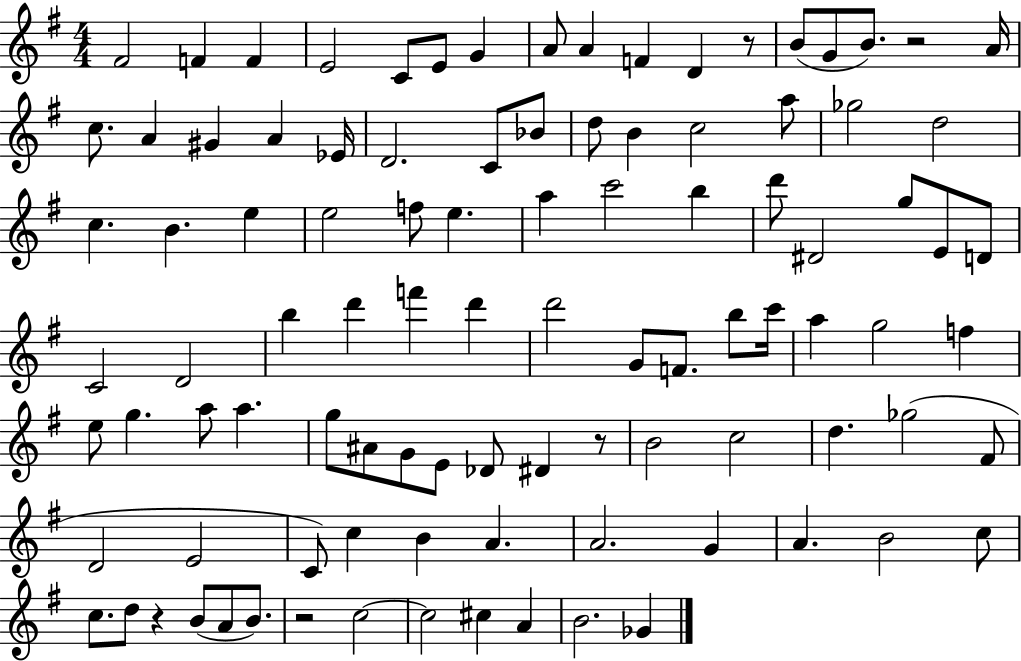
X:1
T:
M:4/4
L:1/8
K:G
F4 =F2 =F2 | E4 C E G2 | A A2 =F2 D2 z | (B G B3/2) z4 A/2 |
c3/2 A2 ^G2 A2 _E/2 | D6 C _B | d B2 c4 a | _g4 d4 |
c3 B3 e2 | e4 =f e3 | a2 c'4 b2 | d' ^D4 g E =D |
C4 D4 | b2 d'2 =f'2 d'2 | d'4 G =F3/2 b c'/2 | a2 g4 =f2 |
e g3 a a3 | g ^A G E _D ^D2 z | B4 c4 | d3 (_g4 F |
D4 E4 | C) c2 B2 A3 | A6 G2 | A3 B4 c |
c3/2 d z2 (B A B3/2) | z4 c4- | c4 ^c2 A2 | B6 _G2 |]